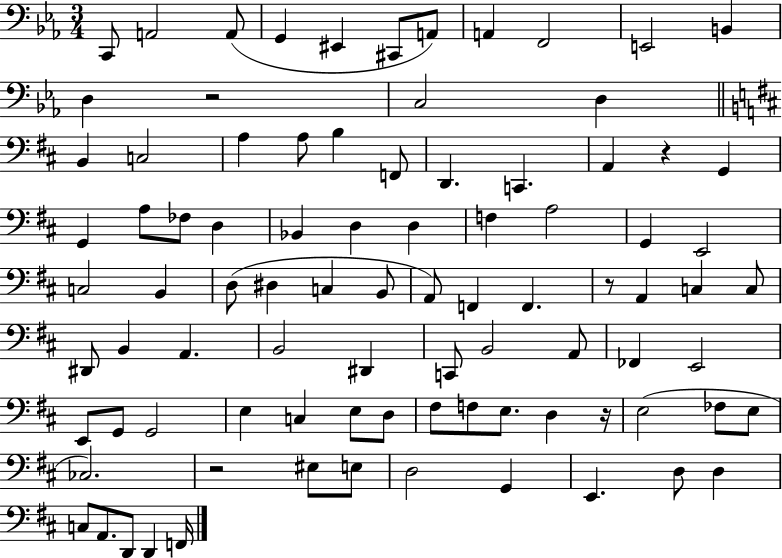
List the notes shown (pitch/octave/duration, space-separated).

C2/e A2/h A2/e G2/q E#2/q C#2/e A2/e A2/q F2/h E2/h B2/q D3/q R/h C3/h D3/q B2/q C3/h A3/q A3/e B3/q F2/e D2/q. C2/q. A2/q R/q G2/q G2/q A3/e Fb3/e D3/q Bb2/q D3/q D3/q F3/q A3/h G2/q E2/h C3/h B2/q D3/e D#3/q C3/q B2/e A2/e F2/q F2/q. R/e A2/q C3/q C3/e D#2/e B2/q A2/q. B2/h D#2/q C2/e B2/h A2/e Fb2/q E2/h E2/e G2/e G2/h E3/q C3/q E3/e D3/e F#3/e F3/e E3/e. D3/q R/s E3/h Fb3/e E3/e Cb3/h. R/h E#3/e E3/e D3/h G2/q E2/q. D3/e D3/q C3/e A2/e. D2/e D2/q F2/s